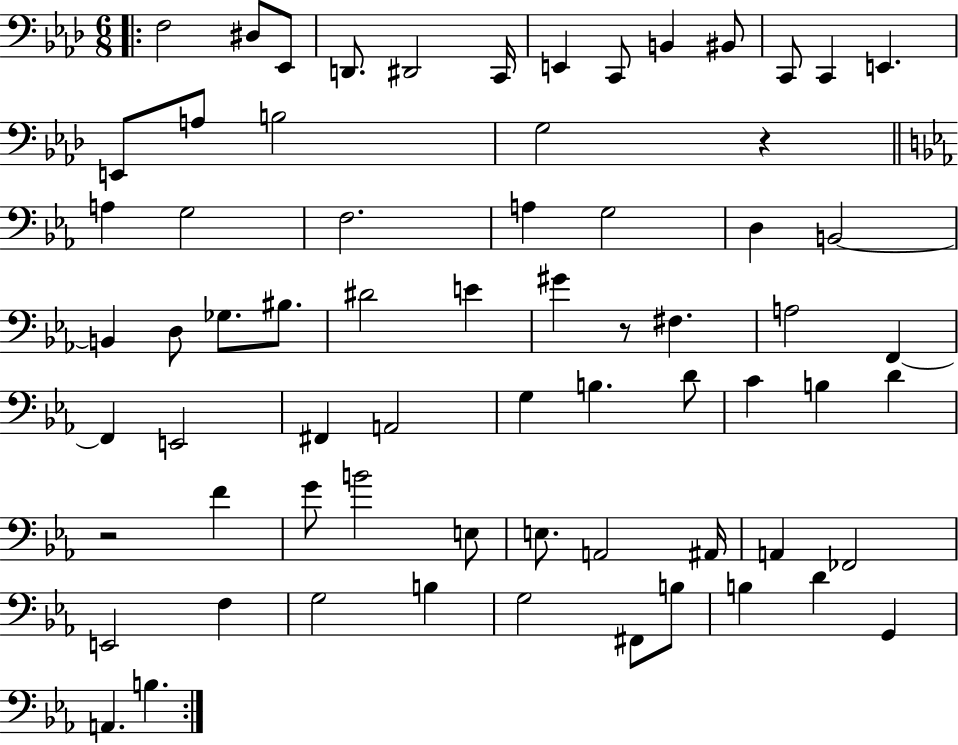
X:1
T:
M:6/8
L:1/8
K:Ab clef=bass
|: F,4 ^D, E,, | =D,,3/2 ^D,,4 C,,/2 | =E,,2 C,, =B,,2 ^B,, | C,, C,,2 =E,,3 |
=E,, =A, =B,4 | G,4 z2 ||
K:Eb clef=bass
=A,2 G,4 | F,6 | =A,2 G,4 | D,2 =B,,4- |
=B,,2 D, _G,3/2 ^B,3/2 | ^D4 =E2 | ^G2 z ^F,3 | =A,4 F,,2- |
F,,2 =E,,4 | ^F,,2 =A,,4 | G,2 =B,3 D | C2 =B,2 D2 |
z4 F2 | G =B4 =E, | =E,3/2 =A,,4 ^A,,/2 | =A,,2 _F,,4 |
=E,,4 F,2 | G,4 =B,2 | G,4 ^F,, =B, | =B,2 D2 G,,2 |
=A,,3 =B,3 :|